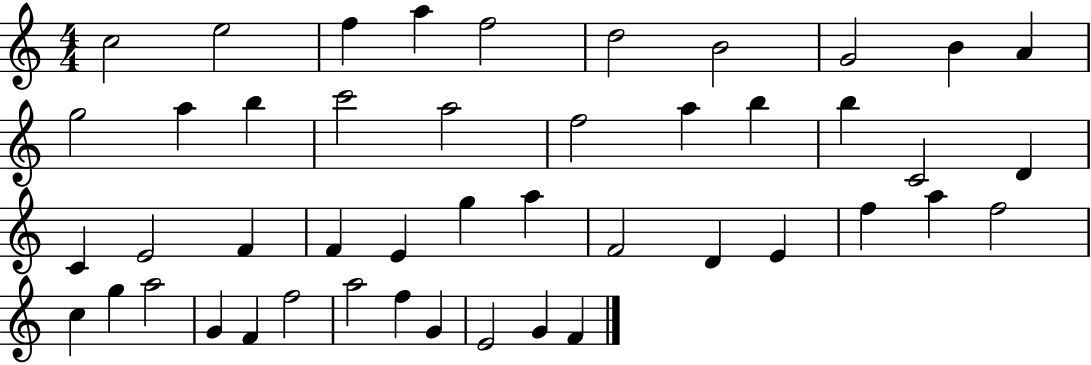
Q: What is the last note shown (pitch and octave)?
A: F4